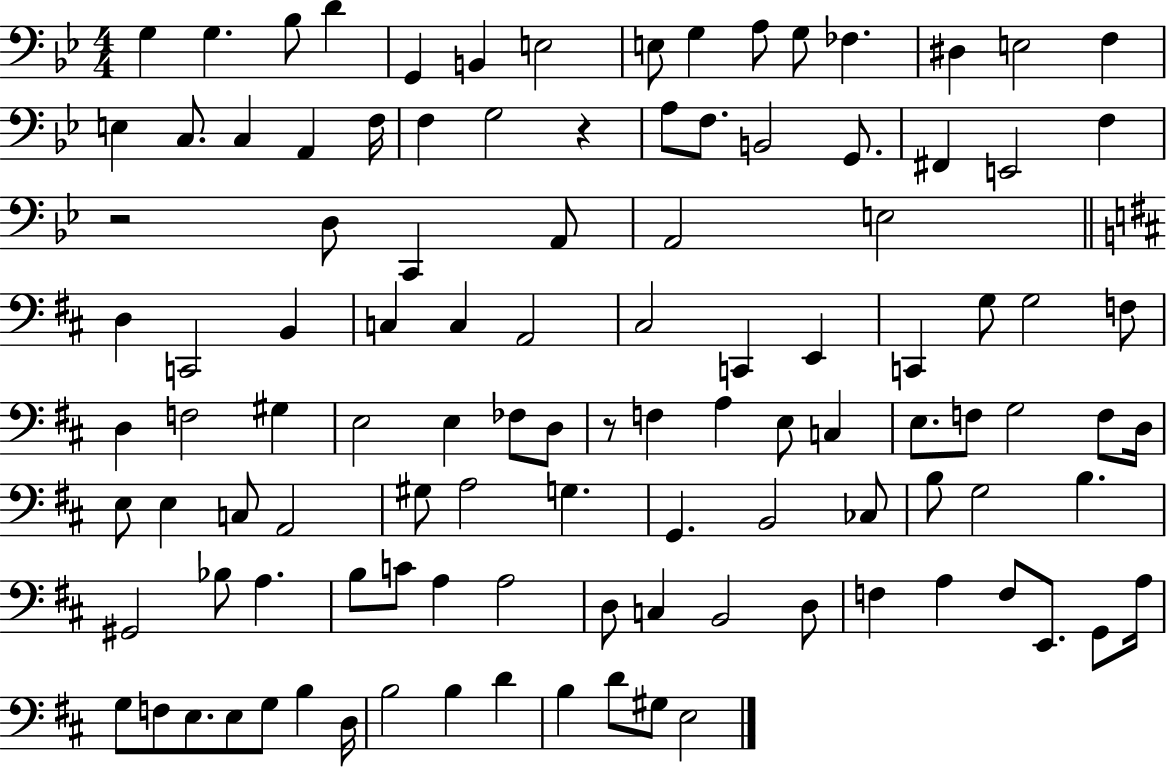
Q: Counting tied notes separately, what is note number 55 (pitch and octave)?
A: F3